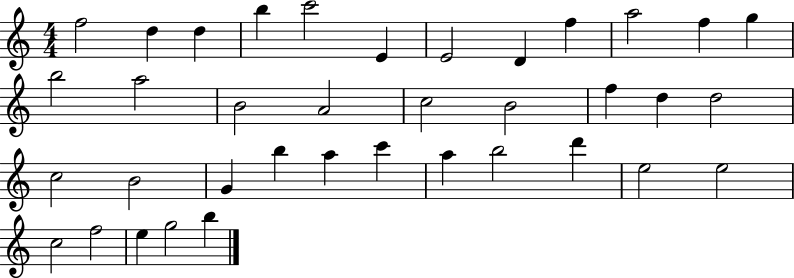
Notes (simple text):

F5/h D5/q D5/q B5/q C6/h E4/q E4/h D4/q F5/q A5/h F5/q G5/q B5/h A5/h B4/h A4/h C5/h B4/h F5/q D5/q D5/h C5/h B4/h G4/q B5/q A5/q C6/q A5/q B5/h D6/q E5/h E5/h C5/h F5/h E5/q G5/h B5/q